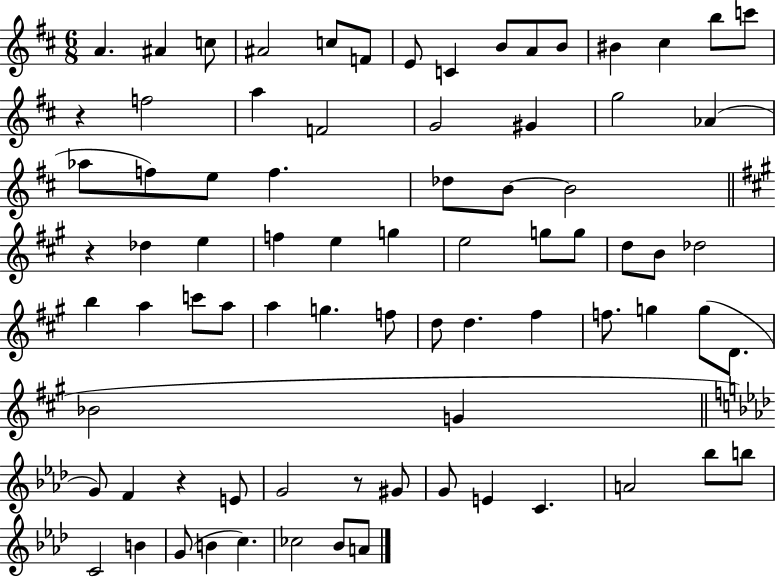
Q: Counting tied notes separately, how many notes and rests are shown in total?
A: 79